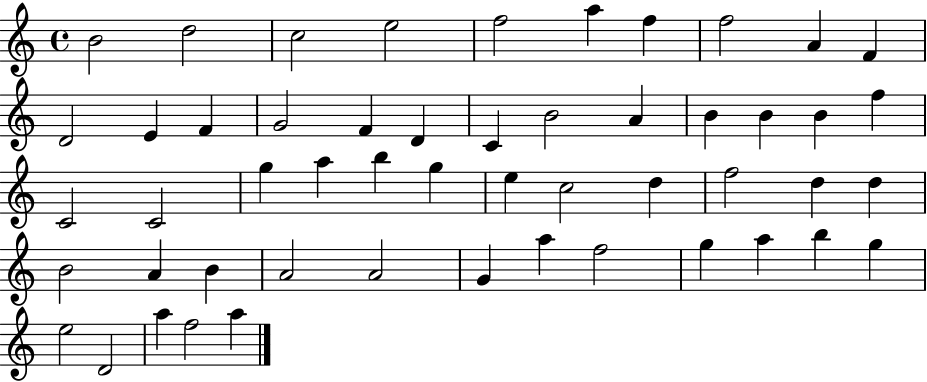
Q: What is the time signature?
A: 4/4